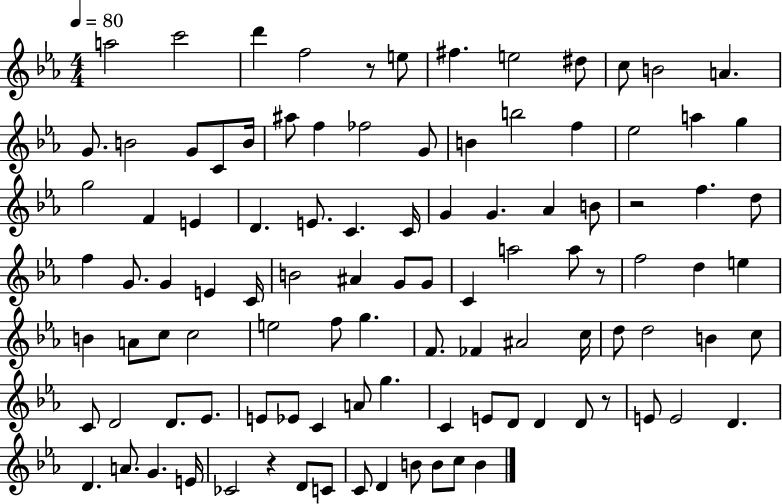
A5/h C6/h D6/q F5/h R/e E5/e F#5/q. E5/h D#5/e C5/e B4/h A4/q. G4/e. B4/h G4/e C4/e B4/s A#5/e F5/q Fb5/h G4/e B4/q B5/h F5/q Eb5/h A5/q G5/q G5/h F4/q E4/q D4/q. E4/e. C4/q. C4/s G4/q G4/q. Ab4/q B4/e R/h F5/q. D5/e F5/q G4/e. G4/q E4/q C4/s B4/h A#4/q G4/e G4/e C4/q A5/h A5/e R/e F5/h D5/q E5/q B4/q A4/e C5/e C5/h E5/h F5/e G5/q. F4/e. Fb4/q A#4/h C5/s D5/e D5/h B4/q C5/e C4/e D4/h D4/e. Eb4/e. E4/e Eb4/e C4/q A4/e G5/q. C4/q E4/e D4/e D4/q D4/e R/e E4/e E4/h D4/q. D4/q. A4/e. G4/q. E4/s Cb4/h R/q D4/e C4/e C4/e D4/q B4/e B4/e C5/e B4/q